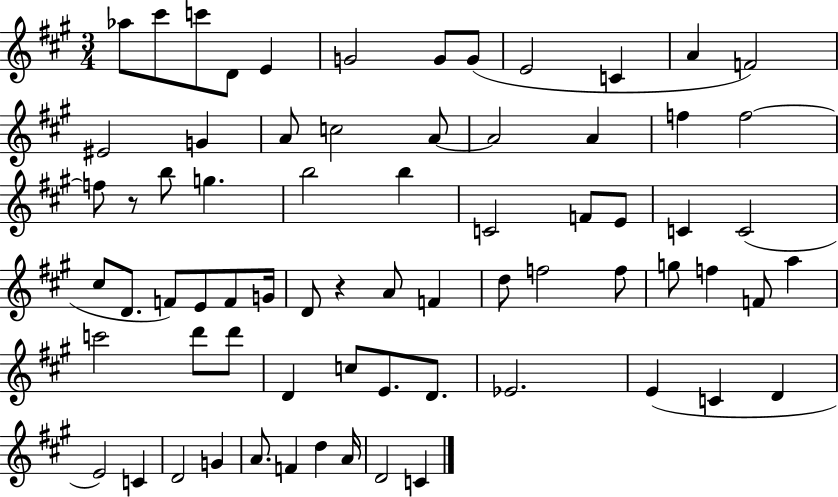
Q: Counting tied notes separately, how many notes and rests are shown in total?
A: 70